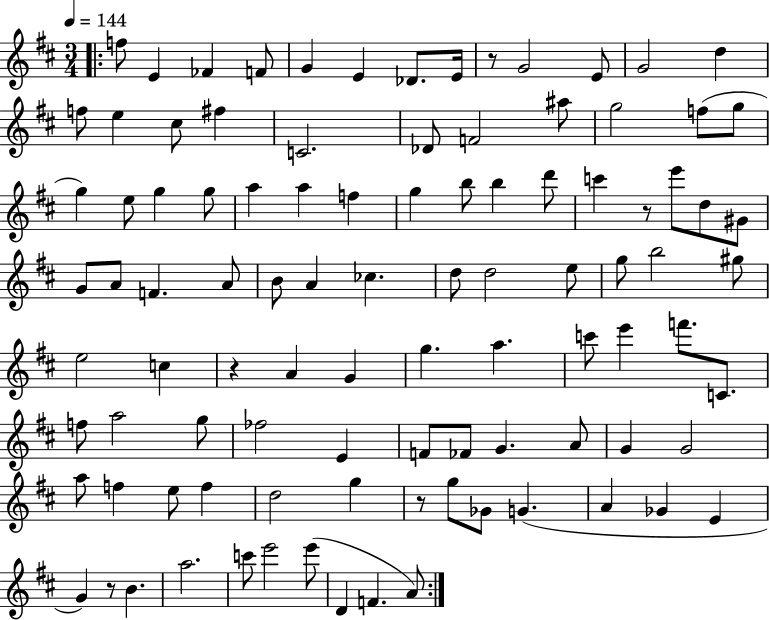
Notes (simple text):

F5/e E4/q Fb4/q F4/e G4/q E4/q Db4/e. E4/s R/e G4/h E4/e G4/h D5/q F5/e E5/q C#5/e F#5/q C4/h. Db4/e F4/h A#5/e G5/h F5/e G5/e G5/q E5/e G5/q G5/e A5/q A5/q F5/q G5/q B5/e B5/q D6/e C6/q R/e E6/e D5/e G#4/e G4/e A4/e F4/q. A4/e B4/e A4/q Cb5/q. D5/e D5/h E5/e G5/e B5/h G#5/e E5/h C5/q R/q A4/q G4/q G5/q. A5/q. C6/e E6/q F6/e. C4/e. F5/e A5/h G5/e Fb5/h E4/q F4/e Fb4/e G4/q. A4/e G4/q G4/h A5/e F5/q E5/e F5/q D5/h G5/q R/e G5/e Gb4/e G4/q. A4/q Gb4/q E4/q G4/q R/e B4/q. A5/h. C6/e E6/h E6/e D4/q F4/q. A4/e